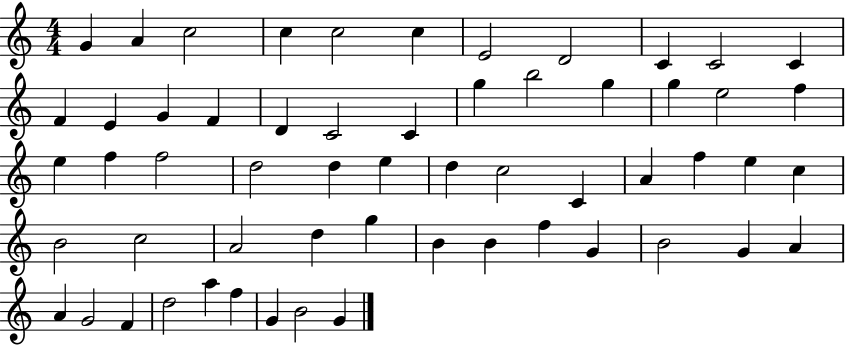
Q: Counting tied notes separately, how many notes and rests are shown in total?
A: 58